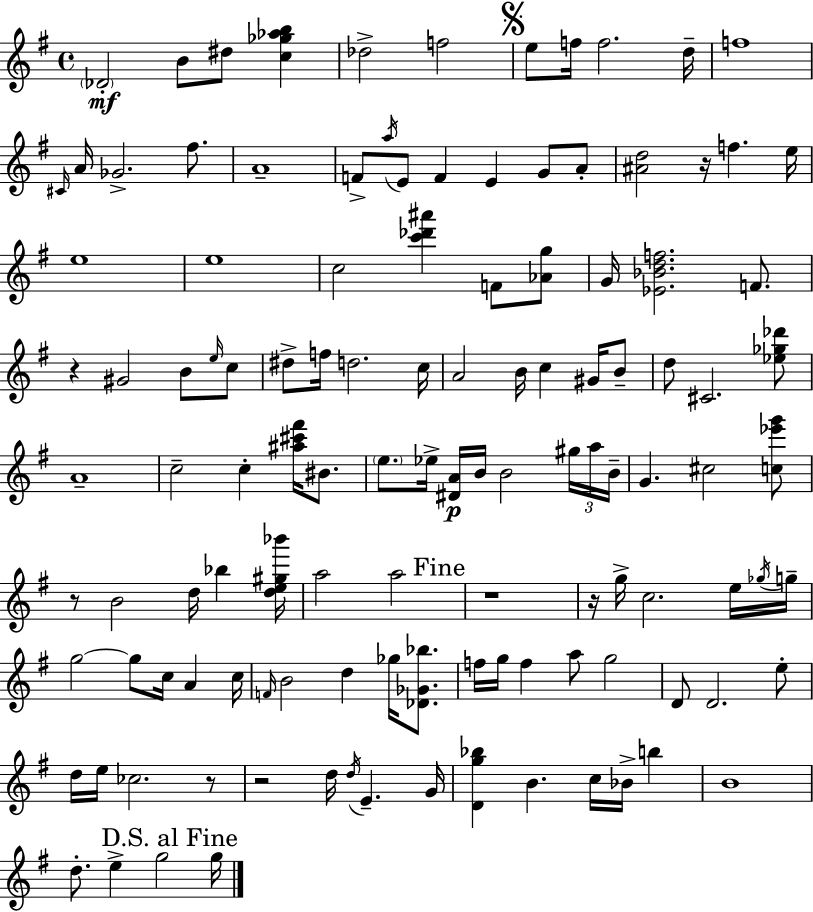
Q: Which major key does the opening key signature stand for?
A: G major